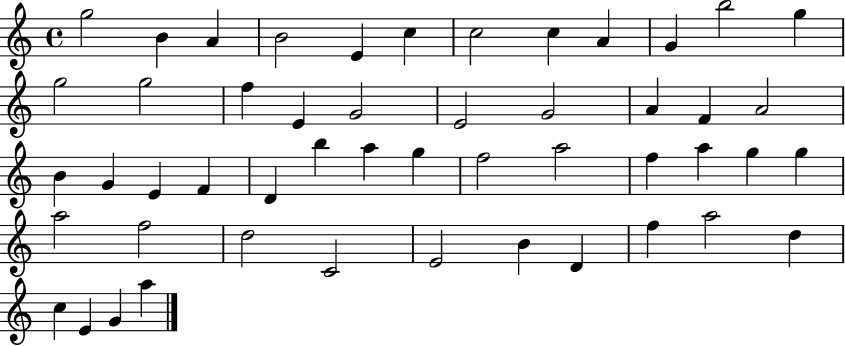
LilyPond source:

{
  \clef treble
  \time 4/4
  \defaultTimeSignature
  \key c \major
  g''2 b'4 a'4 | b'2 e'4 c''4 | c''2 c''4 a'4 | g'4 b''2 g''4 | \break g''2 g''2 | f''4 e'4 g'2 | e'2 g'2 | a'4 f'4 a'2 | \break b'4 g'4 e'4 f'4 | d'4 b''4 a''4 g''4 | f''2 a''2 | f''4 a''4 g''4 g''4 | \break a''2 f''2 | d''2 c'2 | e'2 b'4 d'4 | f''4 a''2 d''4 | \break c''4 e'4 g'4 a''4 | \bar "|."
}